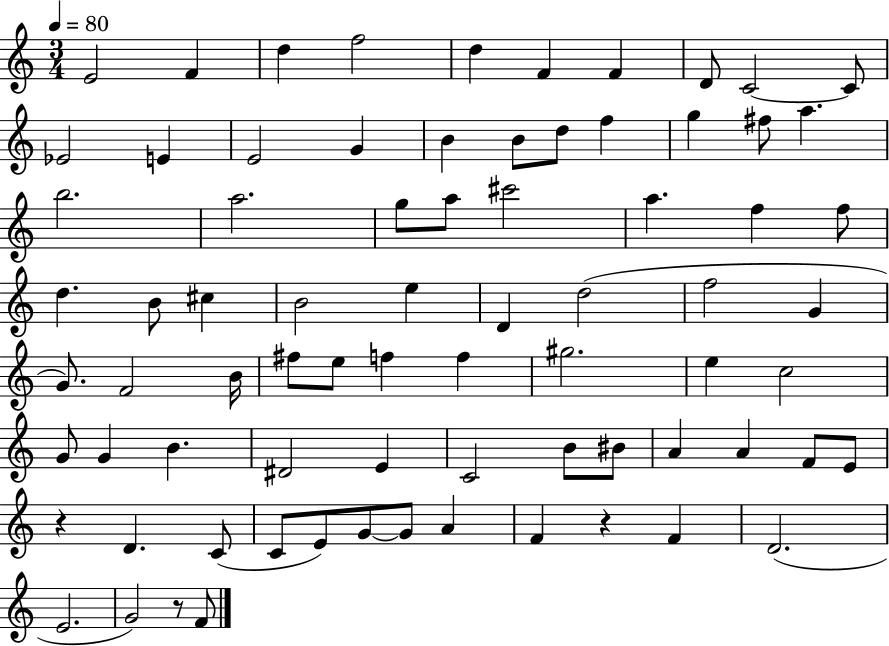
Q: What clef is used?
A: treble